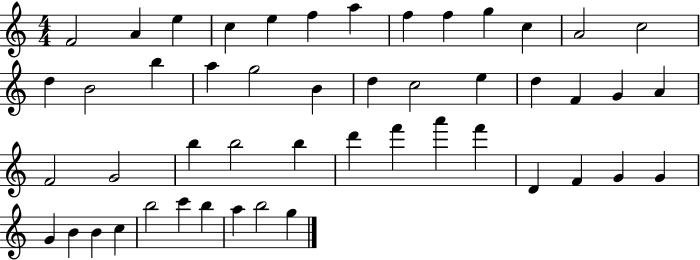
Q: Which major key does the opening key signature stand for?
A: C major